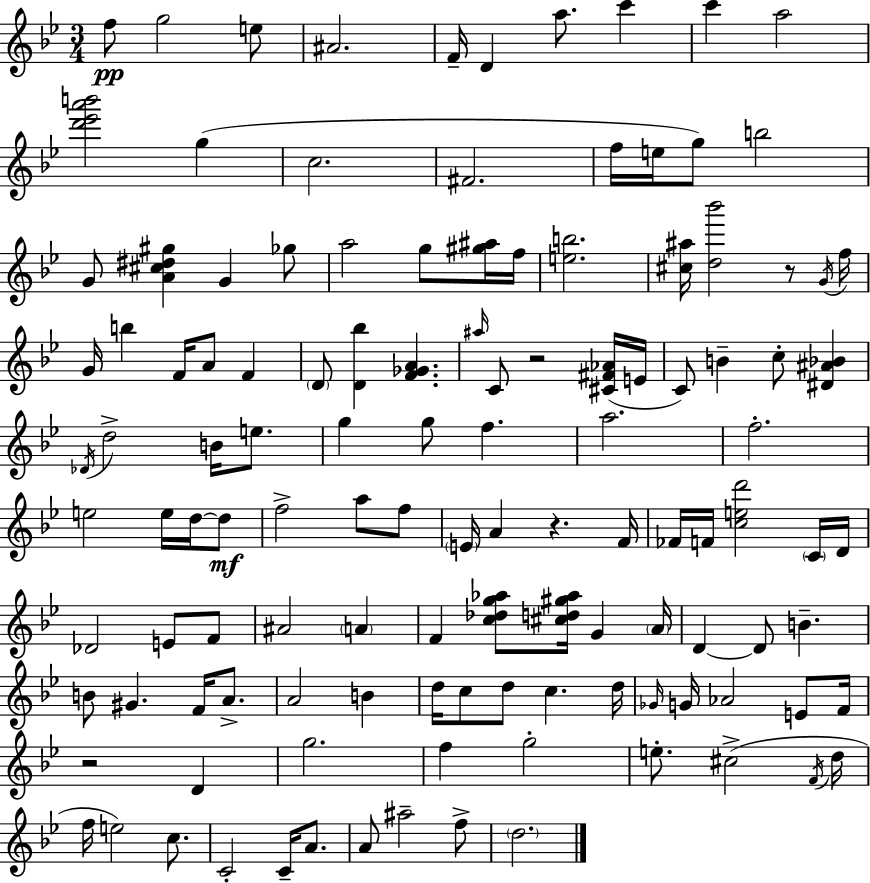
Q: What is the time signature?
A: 3/4